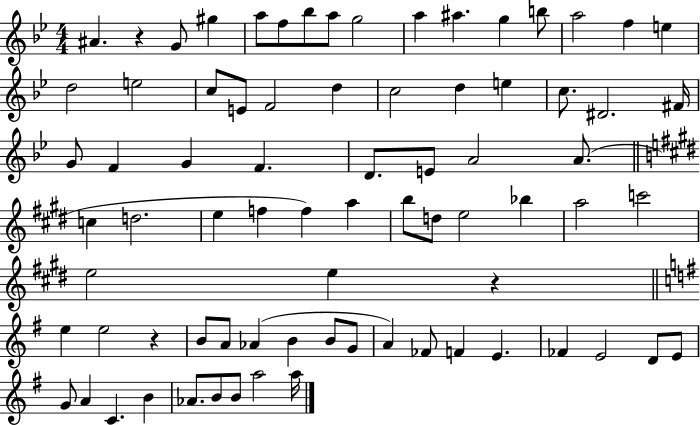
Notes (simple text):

A#4/q. R/q G4/e G#5/q A5/e F5/e Bb5/e A5/e G5/h A5/q A#5/q. G5/q B5/e A5/h F5/q E5/q D5/h E5/h C5/e E4/e F4/h D5/q C5/h D5/q E5/q C5/e. D#4/h. F#4/s G4/e F4/q G4/q F4/q. D4/e. E4/e A4/h A4/e. C5/q D5/h. E5/q F5/q F5/q A5/q B5/e D5/e E5/h Bb5/q A5/h C6/h E5/h E5/q R/q E5/q E5/h R/q B4/e A4/e Ab4/q B4/q B4/e G4/e A4/q Fb4/e F4/q E4/q. Fb4/q E4/h D4/e E4/e G4/e A4/q C4/q. B4/q Ab4/e. B4/e B4/e A5/h A5/s